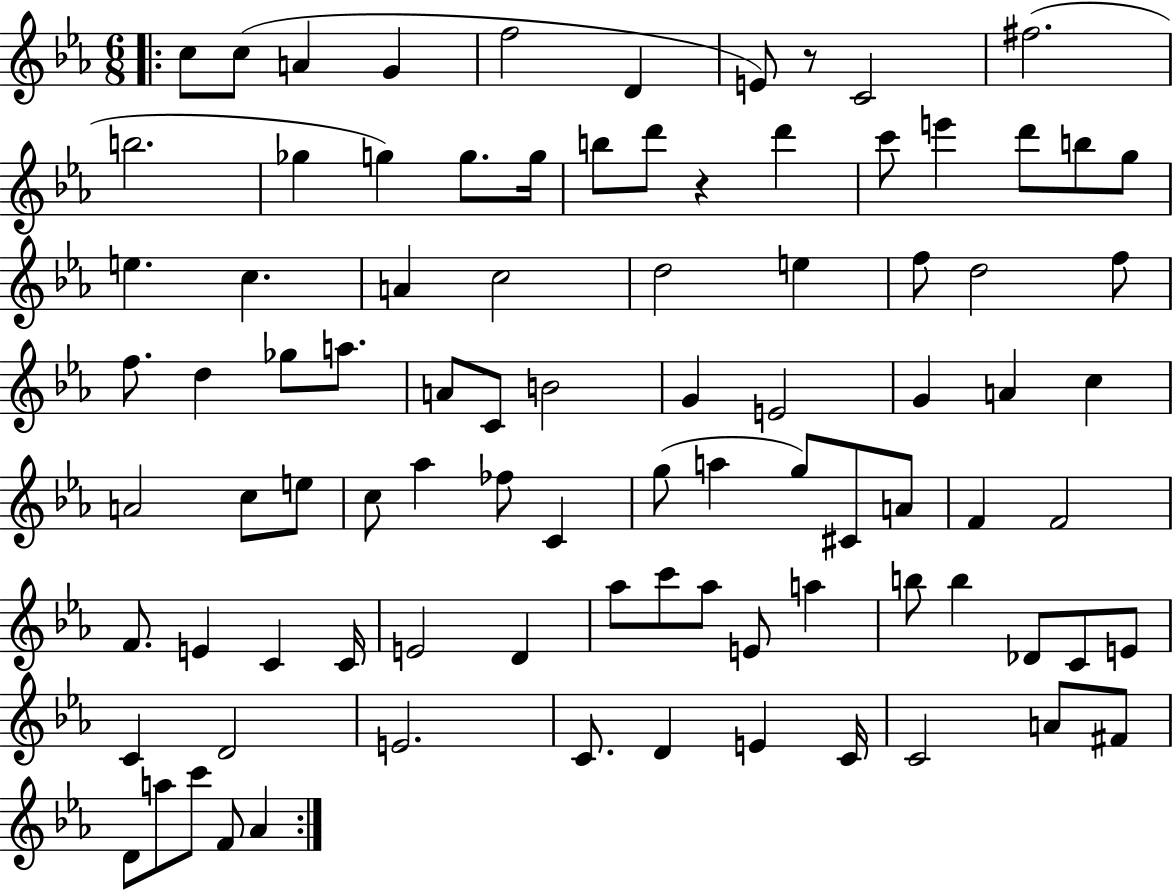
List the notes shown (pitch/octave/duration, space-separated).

C5/e C5/e A4/q G4/q F5/h D4/q E4/e R/e C4/h F#5/h. B5/h. Gb5/q G5/q G5/e. G5/s B5/e D6/e R/q D6/q C6/e E6/q D6/e B5/e G5/e E5/q. C5/q. A4/q C5/h D5/h E5/q F5/e D5/h F5/e F5/e. D5/q Gb5/e A5/e. A4/e C4/e B4/h G4/q E4/h G4/q A4/q C5/q A4/h C5/e E5/e C5/e Ab5/q Fb5/e C4/q G5/e A5/q G5/e C#4/e A4/e F4/q F4/h F4/e. E4/q C4/q C4/s E4/h D4/q Ab5/e C6/e Ab5/e E4/e A5/q B5/e B5/q Db4/e C4/e E4/e C4/q D4/h E4/h. C4/e. D4/q E4/q C4/s C4/h A4/e F#4/e D4/e A5/e C6/e F4/e Ab4/q